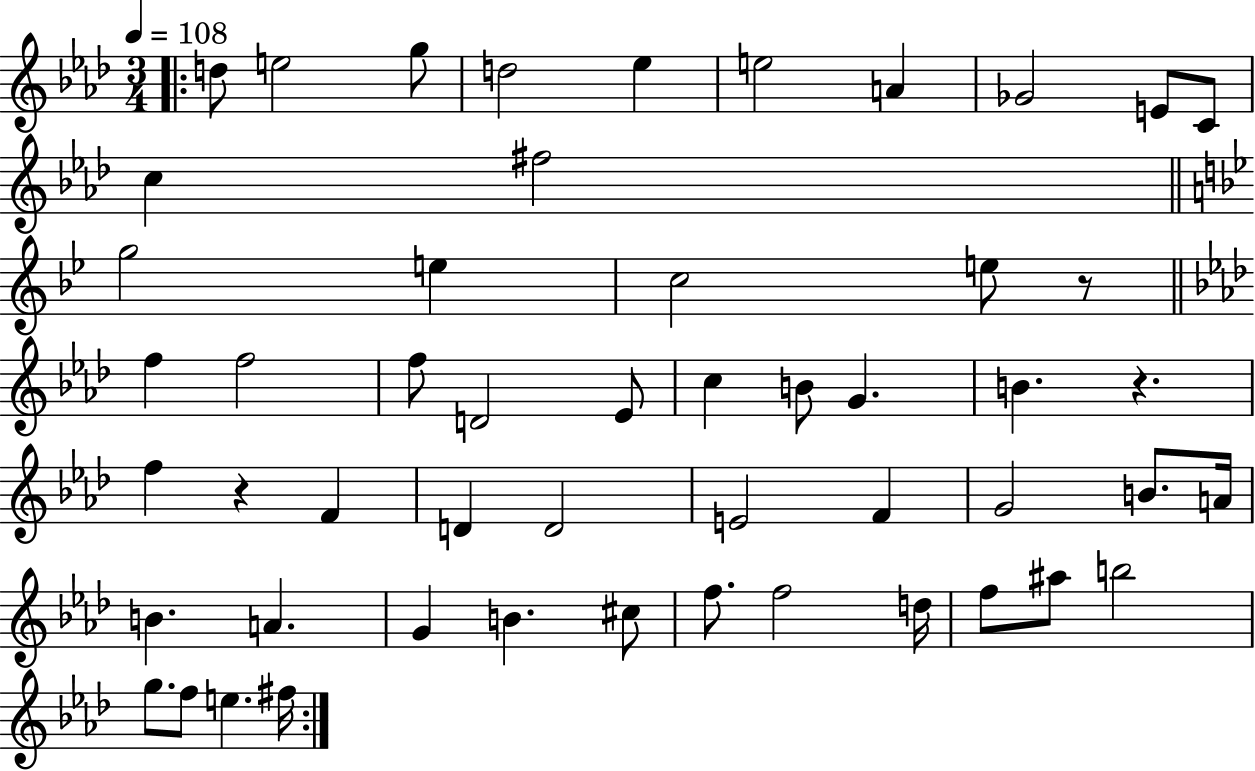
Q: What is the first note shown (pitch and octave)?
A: D5